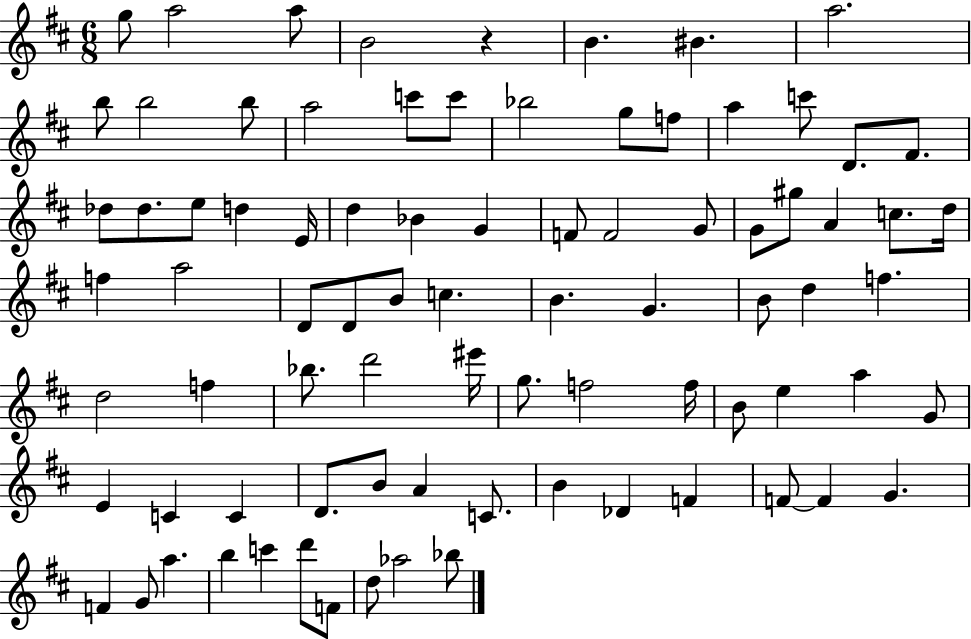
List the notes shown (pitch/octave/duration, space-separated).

G5/e A5/h A5/e B4/h R/q B4/q. B#4/q. A5/h. B5/e B5/h B5/e A5/h C6/e C6/e Bb5/h G5/e F5/e A5/q C6/e D4/e. F#4/e. Db5/e Db5/e. E5/e D5/q E4/s D5/q Bb4/q G4/q F4/e F4/h G4/e G4/e G#5/e A4/q C5/e. D5/s F5/q A5/h D4/e D4/e B4/e C5/q. B4/q. G4/q. B4/e D5/q F5/q. D5/h F5/q Bb5/e. D6/h E#6/s G5/e. F5/h F5/s B4/e E5/q A5/q G4/e E4/q C4/q C4/q D4/e. B4/e A4/q C4/e. B4/q Db4/q F4/q F4/e F4/q G4/q. F4/q G4/e A5/q. B5/q C6/q D6/e F4/e D5/e Ab5/h Bb5/e